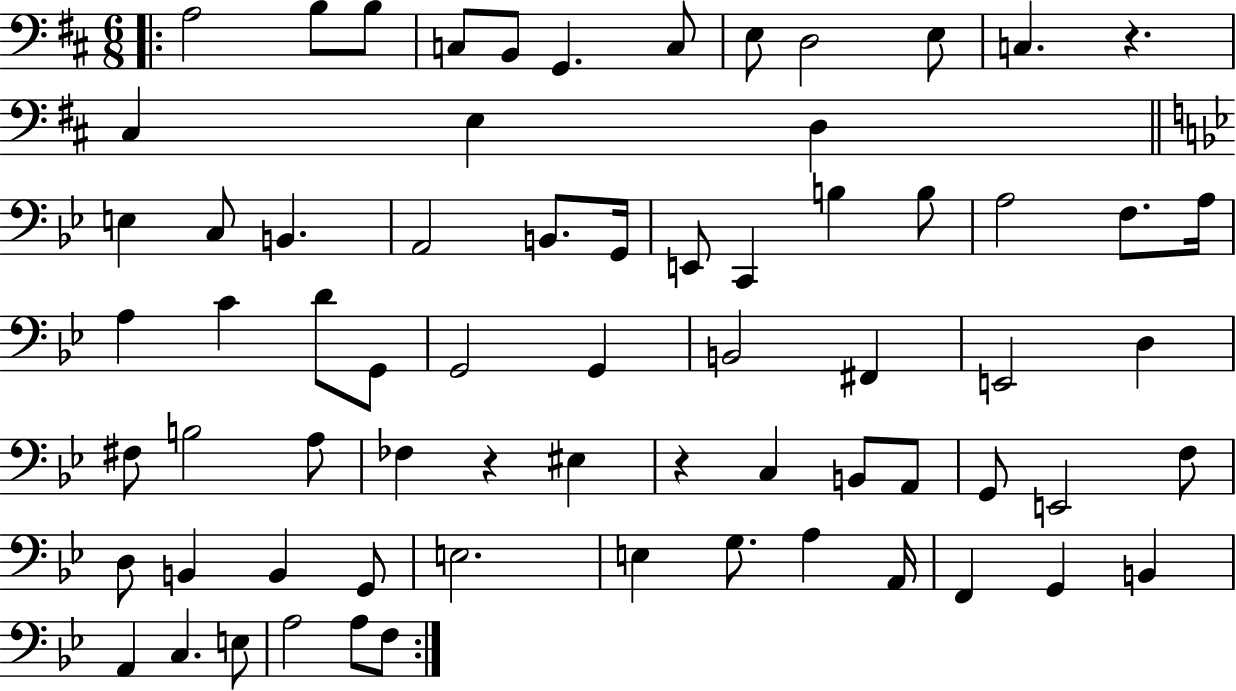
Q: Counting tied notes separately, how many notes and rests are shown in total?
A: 69